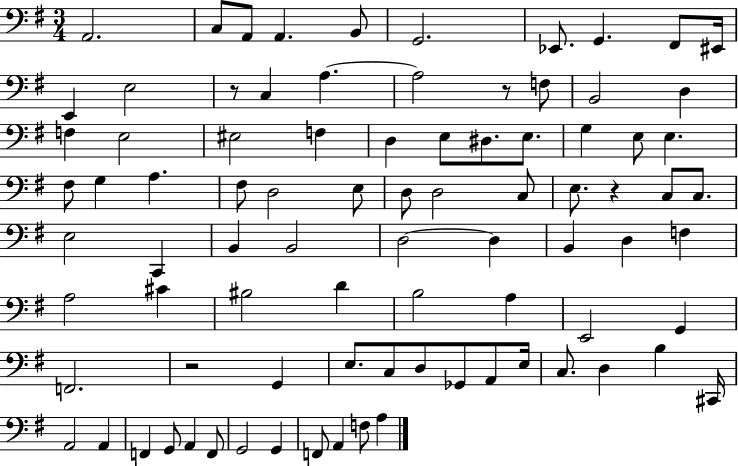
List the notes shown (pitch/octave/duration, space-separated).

A2/h. C3/e A2/e A2/q. B2/e G2/h. Eb2/e. G2/q. F#2/e E#2/s E2/q E3/h R/e C3/q A3/q. A3/h R/e F3/e B2/h D3/q F3/q E3/h E#3/h F3/q D3/q E3/e D#3/e. E3/e. G3/q E3/e E3/q. F#3/e G3/q A3/q. F#3/e D3/h E3/e D3/e D3/h C3/e E3/e. R/q C3/e C3/e. E3/h C2/q B2/q B2/h D3/h D3/q B2/q D3/q F3/q A3/h C#4/q B#3/h D4/q B3/h A3/q E2/h G2/q F2/h. R/h G2/q E3/e. C3/e D3/e Gb2/e A2/e E3/s C3/e. D3/q B3/q C#2/s A2/h A2/q F2/q G2/e A2/q F2/e G2/h G2/q F2/e A2/q F3/e A3/q